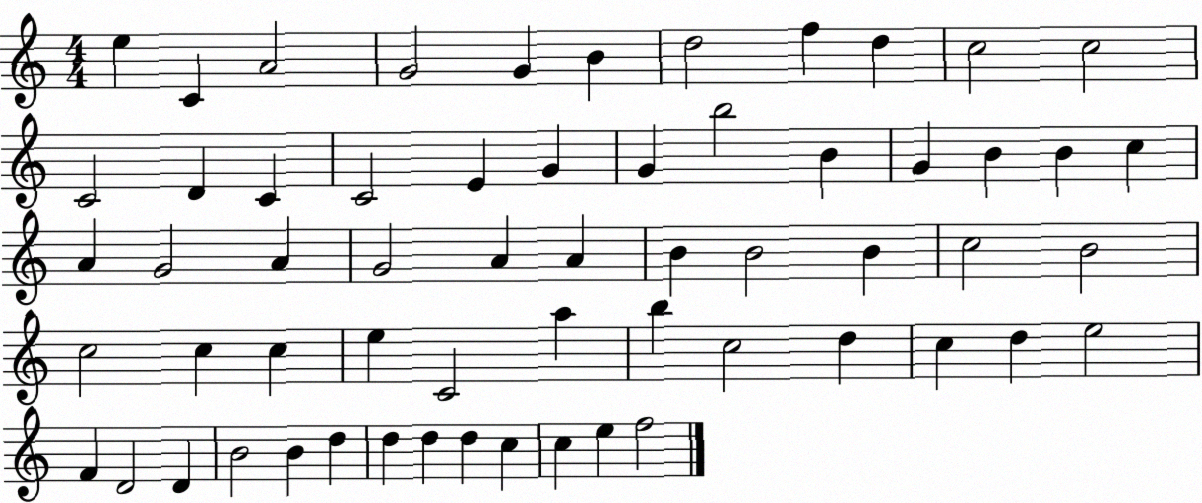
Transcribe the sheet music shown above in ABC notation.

X:1
T:
M:4/4
L:1/8
K:C
e2 C2 A4 | G4 G2 B2 | d4 f2 d2 | c4 c4 |
C4 D2 C2 | C4 E2 G2 | G2 b4 B2 | G2 B2 B2 c2 |
A2 G4 A2 | G4 A2 A2 | B2 B4 B2 | c4 B4 |
c4 c2 c2 | e2 C4 a2 | b2 c4 d2 | c2 d2 e4 |
F2 D4 D2 | B4 B2 d2 | d2 d2 d2 c2 | c2 e2 f4 |]